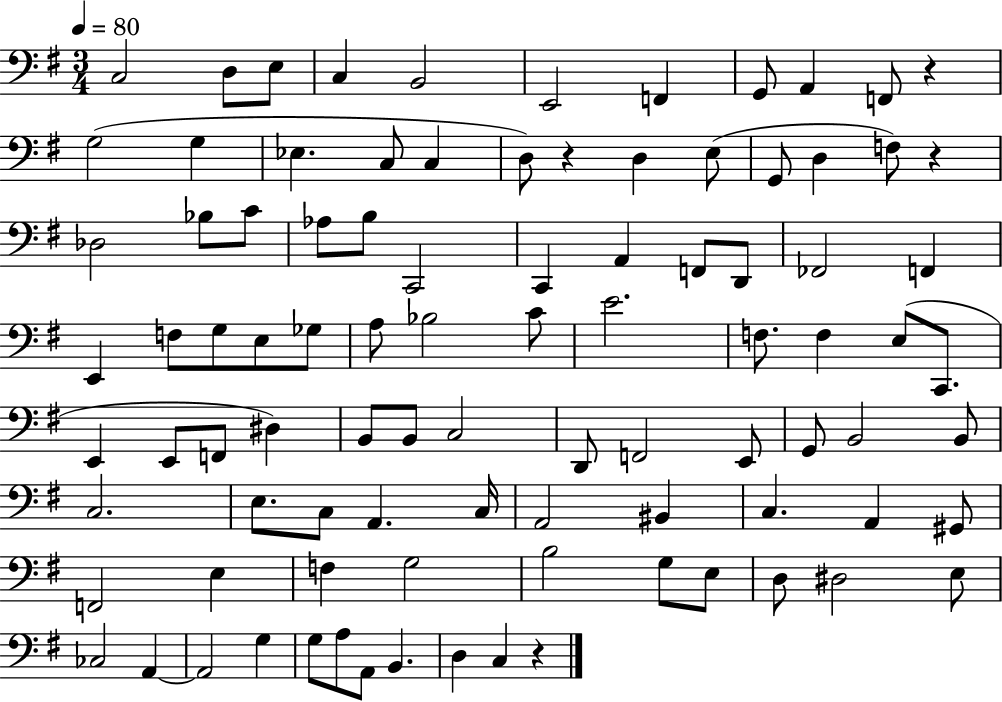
{
  \clef bass
  \numericTimeSignature
  \time 3/4
  \key g \major
  \tempo 4 = 80
  c2 d8 e8 | c4 b,2 | e,2 f,4 | g,8 a,4 f,8 r4 | \break g2( g4 | ees4. c8 c4 | d8) r4 d4 e8( | g,8 d4 f8) r4 | \break des2 bes8 c'8 | aes8 b8 c,2 | c,4 a,4 f,8 d,8 | fes,2 f,4 | \break e,4 f8 g8 e8 ges8 | a8 bes2 c'8 | e'2. | f8. f4 e8( c,8. | \break e,4 e,8 f,8 dis4) | b,8 b,8 c2 | d,8 f,2 e,8 | g,8 b,2 b,8 | \break c2. | e8. c8 a,4. c16 | a,2 bis,4 | c4. a,4 gis,8 | \break f,2 e4 | f4 g2 | b2 g8 e8 | d8 dis2 e8 | \break ces2 a,4~ | a,2 g4 | g8 a8 a,8 b,4. | d4 c4 r4 | \break \bar "|."
}